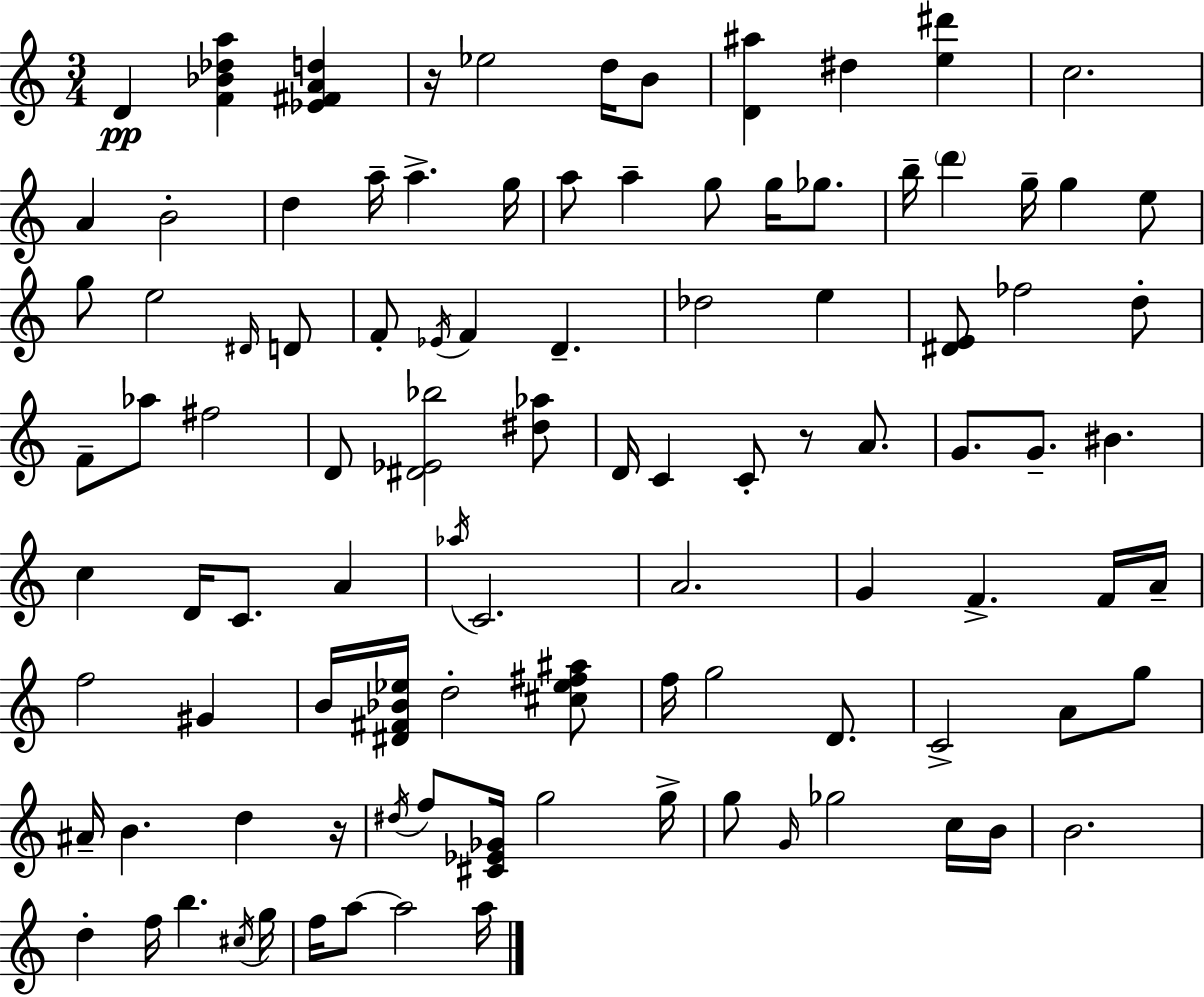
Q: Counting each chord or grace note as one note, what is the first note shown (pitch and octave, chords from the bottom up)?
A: D4